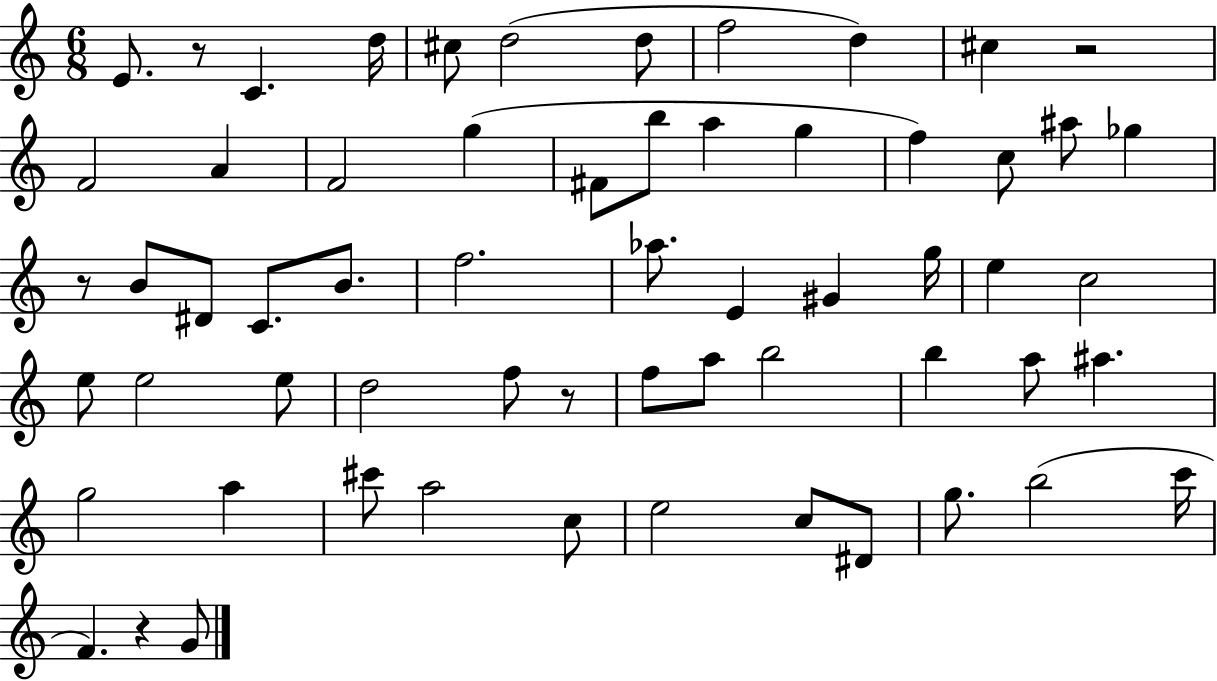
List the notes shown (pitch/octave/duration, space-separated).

E4/e. R/e C4/q. D5/s C#5/e D5/h D5/e F5/h D5/q C#5/q R/h F4/h A4/q F4/h G5/q F#4/e B5/e A5/q G5/q F5/q C5/e A#5/e Gb5/q R/e B4/e D#4/e C4/e. B4/e. F5/h. Ab5/e. E4/q G#4/q G5/s E5/q C5/h E5/e E5/h E5/e D5/h F5/e R/e F5/e A5/e B5/h B5/q A5/e A#5/q. G5/h A5/q C#6/e A5/h C5/e E5/h C5/e D#4/e G5/e. B5/h C6/s F4/q. R/q G4/e